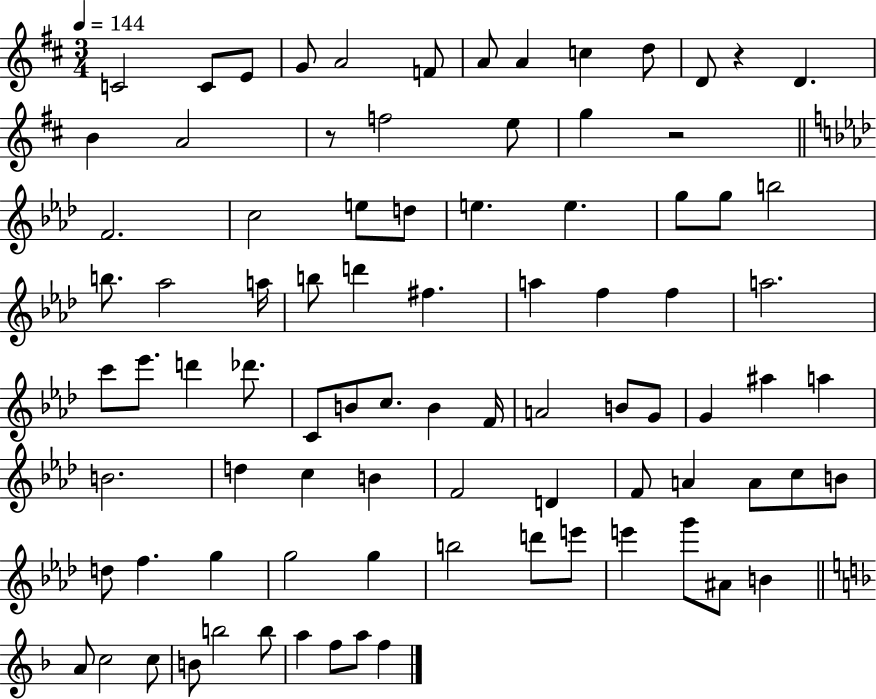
C4/h C4/e E4/e G4/e A4/h F4/e A4/e A4/q C5/q D5/e D4/e R/q D4/q. B4/q A4/h R/e F5/h E5/e G5/q R/h F4/h. C5/h E5/e D5/e E5/q. E5/q. G5/e G5/e B5/h B5/e. Ab5/h A5/s B5/e D6/q F#5/q. A5/q F5/q F5/q A5/h. C6/e Eb6/e. D6/q Db6/e. C4/e B4/e C5/e. B4/q F4/s A4/h B4/e G4/e G4/q A#5/q A5/q B4/h. D5/q C5/q B4/q F4/h D4/q F4/e A4/q A4/e C5/e B4/e D5/e F5/q. G5/q G5/h G5/q B5/h D6/e E6/e E6/q G6/e A#4/e B4/q A4/e C5/h C5/e B4/e B5/h B5/e A5/q F5/e A5/e F5/q